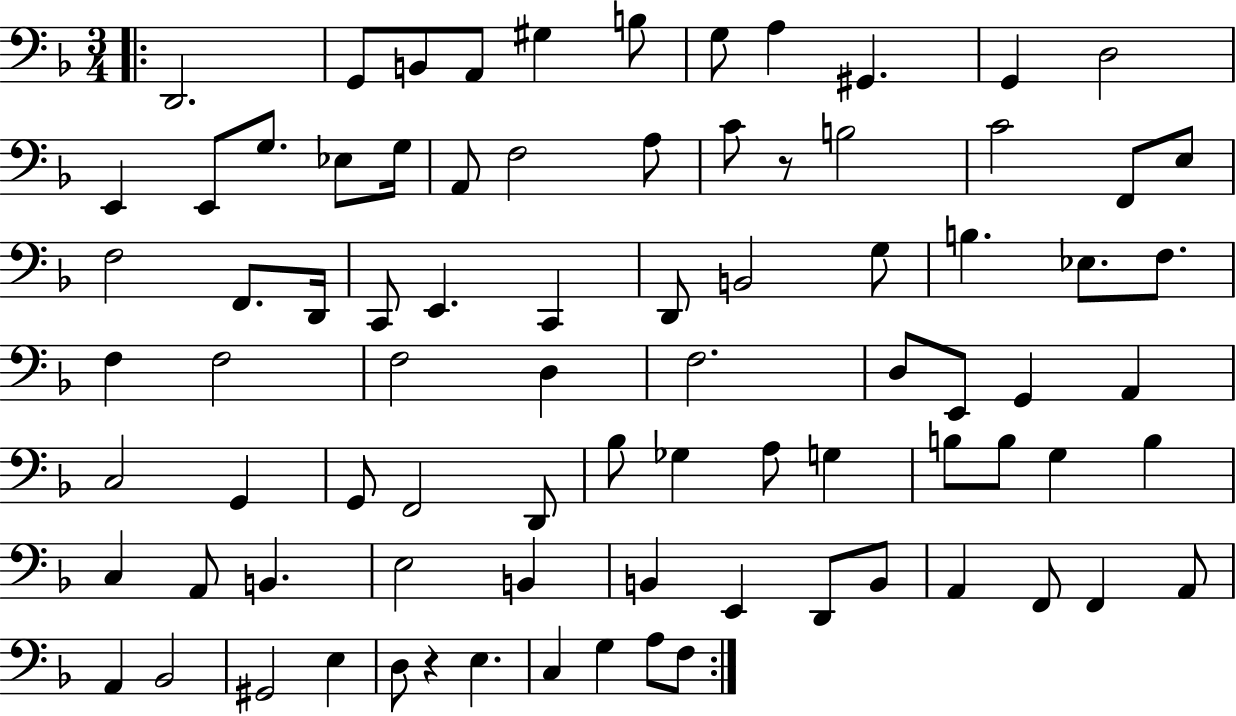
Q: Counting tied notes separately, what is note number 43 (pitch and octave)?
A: E2